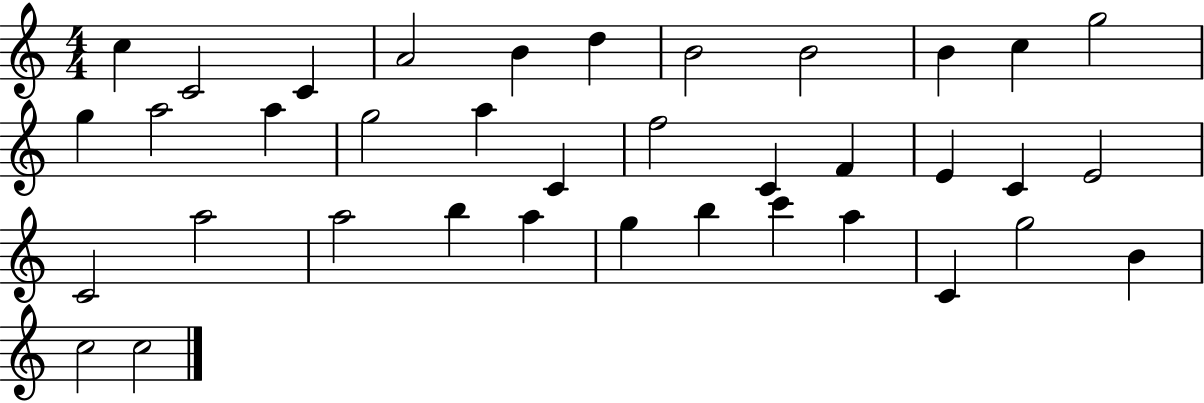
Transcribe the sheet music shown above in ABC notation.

X:1
T:
M:4/4
L:1/8
K:C
c2 C4 C2 | A4 B2 d2 | B4 B4 | B2 c2 g4 |
g2 a4 a2 | g4 a2 C2 | f4 C2 F2 | E2 C2 E4 |
C4 a4 | a4 b2 a2 | g2 b2 c'2 a2 | C2 g4 B2 |
c4 c4 |]